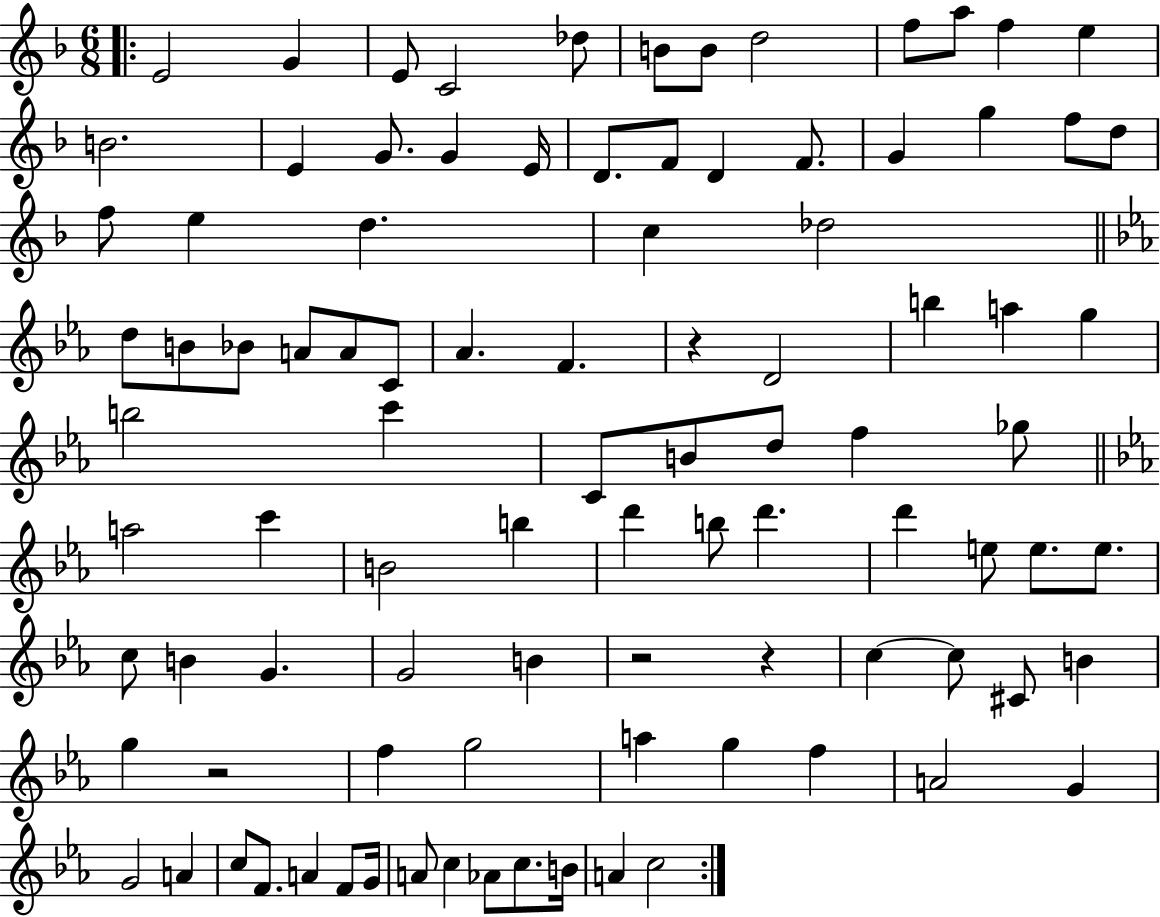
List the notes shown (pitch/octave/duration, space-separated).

E4/h G4/q E4/e C4/h Db5/e B4/e B4/e D5/h F5/e A5/e F5/q E5/q B4/h. E4/q G4/e. G4/q E4/s D4/e. F4/e D4/q F4/e. G4/q G5/q F5/e D5/e F5/e E5/q D5/q. C5/q Db5/h D5/e B4/e Bb4/e A4/e A4/e C4/e Ab4/q. F4/q. R/q D4/h B5/q A5/q G5/q B5/h C6/q C4/e B4/e D5/e F5/q Gb5/e A5/h C6/q B4/h B5/q D6/q B5/e D6/q. D6/q E5/e E5/e. E5/e. C5/e B4/q G4/q. G4/h B4/q R/h R/q C5/q C5/e C#4/e B4/q G5/q R/h F5/q G5/h A5/q G5/q F5/q A4/h G4/q G4/h A4/q C5/e F4/e. A4/q F4/e G4/s A4/e C5/q Ab4/e C5/e. B4/s A4/q C5/h